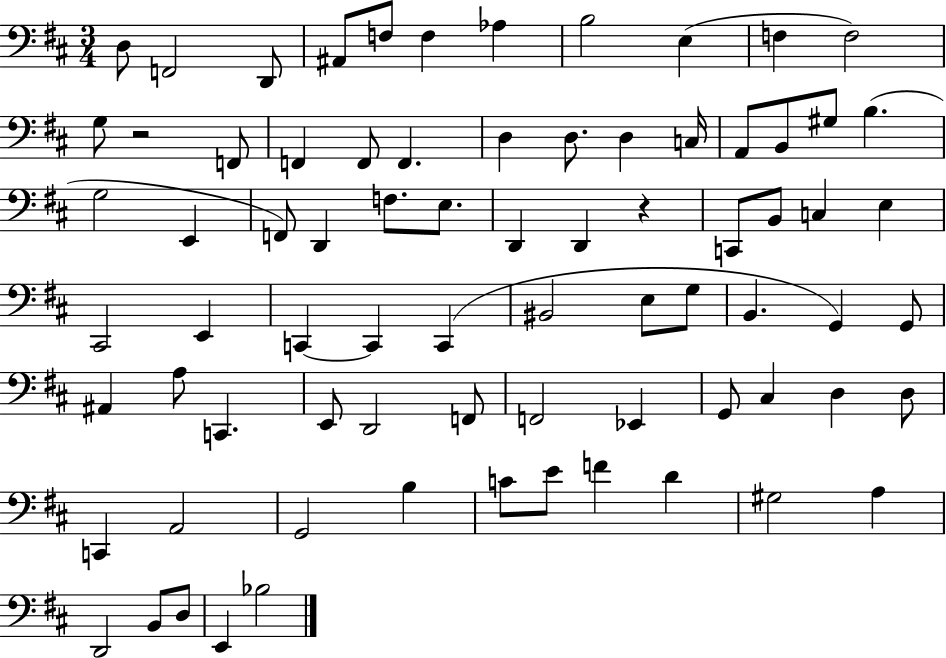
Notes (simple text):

D3/e F2/h D2/e A#2/e F3/e F3/q Ab3/q B3/h E3/q F3/q F3/h G3/e R/h F2/e F2/q F2/e F2/q. D3/q D3/e. D3/q C3/s A2/e B2/e G#3/e B3/q. G3/h E2/q F2/e D2/q F3/e. E3/e. D2/q D2/q R/q C2/e B2/e C3/q E3/q C#2/h E2/q C2/q C2/q C2/q B#2/h E3/e G3/e B2/q. G2/q G2/e A#2/q A3/e C2/q. E2/e D2/h F2/e F2/h Eb2/q G2/e C#3/q D3/q D3/e C2/q A2/h G2/h B3/q C4/e E4/e F4/q D4/q G#3/h A3/q D2/h B2/e D3/e E2/q Bb3/h